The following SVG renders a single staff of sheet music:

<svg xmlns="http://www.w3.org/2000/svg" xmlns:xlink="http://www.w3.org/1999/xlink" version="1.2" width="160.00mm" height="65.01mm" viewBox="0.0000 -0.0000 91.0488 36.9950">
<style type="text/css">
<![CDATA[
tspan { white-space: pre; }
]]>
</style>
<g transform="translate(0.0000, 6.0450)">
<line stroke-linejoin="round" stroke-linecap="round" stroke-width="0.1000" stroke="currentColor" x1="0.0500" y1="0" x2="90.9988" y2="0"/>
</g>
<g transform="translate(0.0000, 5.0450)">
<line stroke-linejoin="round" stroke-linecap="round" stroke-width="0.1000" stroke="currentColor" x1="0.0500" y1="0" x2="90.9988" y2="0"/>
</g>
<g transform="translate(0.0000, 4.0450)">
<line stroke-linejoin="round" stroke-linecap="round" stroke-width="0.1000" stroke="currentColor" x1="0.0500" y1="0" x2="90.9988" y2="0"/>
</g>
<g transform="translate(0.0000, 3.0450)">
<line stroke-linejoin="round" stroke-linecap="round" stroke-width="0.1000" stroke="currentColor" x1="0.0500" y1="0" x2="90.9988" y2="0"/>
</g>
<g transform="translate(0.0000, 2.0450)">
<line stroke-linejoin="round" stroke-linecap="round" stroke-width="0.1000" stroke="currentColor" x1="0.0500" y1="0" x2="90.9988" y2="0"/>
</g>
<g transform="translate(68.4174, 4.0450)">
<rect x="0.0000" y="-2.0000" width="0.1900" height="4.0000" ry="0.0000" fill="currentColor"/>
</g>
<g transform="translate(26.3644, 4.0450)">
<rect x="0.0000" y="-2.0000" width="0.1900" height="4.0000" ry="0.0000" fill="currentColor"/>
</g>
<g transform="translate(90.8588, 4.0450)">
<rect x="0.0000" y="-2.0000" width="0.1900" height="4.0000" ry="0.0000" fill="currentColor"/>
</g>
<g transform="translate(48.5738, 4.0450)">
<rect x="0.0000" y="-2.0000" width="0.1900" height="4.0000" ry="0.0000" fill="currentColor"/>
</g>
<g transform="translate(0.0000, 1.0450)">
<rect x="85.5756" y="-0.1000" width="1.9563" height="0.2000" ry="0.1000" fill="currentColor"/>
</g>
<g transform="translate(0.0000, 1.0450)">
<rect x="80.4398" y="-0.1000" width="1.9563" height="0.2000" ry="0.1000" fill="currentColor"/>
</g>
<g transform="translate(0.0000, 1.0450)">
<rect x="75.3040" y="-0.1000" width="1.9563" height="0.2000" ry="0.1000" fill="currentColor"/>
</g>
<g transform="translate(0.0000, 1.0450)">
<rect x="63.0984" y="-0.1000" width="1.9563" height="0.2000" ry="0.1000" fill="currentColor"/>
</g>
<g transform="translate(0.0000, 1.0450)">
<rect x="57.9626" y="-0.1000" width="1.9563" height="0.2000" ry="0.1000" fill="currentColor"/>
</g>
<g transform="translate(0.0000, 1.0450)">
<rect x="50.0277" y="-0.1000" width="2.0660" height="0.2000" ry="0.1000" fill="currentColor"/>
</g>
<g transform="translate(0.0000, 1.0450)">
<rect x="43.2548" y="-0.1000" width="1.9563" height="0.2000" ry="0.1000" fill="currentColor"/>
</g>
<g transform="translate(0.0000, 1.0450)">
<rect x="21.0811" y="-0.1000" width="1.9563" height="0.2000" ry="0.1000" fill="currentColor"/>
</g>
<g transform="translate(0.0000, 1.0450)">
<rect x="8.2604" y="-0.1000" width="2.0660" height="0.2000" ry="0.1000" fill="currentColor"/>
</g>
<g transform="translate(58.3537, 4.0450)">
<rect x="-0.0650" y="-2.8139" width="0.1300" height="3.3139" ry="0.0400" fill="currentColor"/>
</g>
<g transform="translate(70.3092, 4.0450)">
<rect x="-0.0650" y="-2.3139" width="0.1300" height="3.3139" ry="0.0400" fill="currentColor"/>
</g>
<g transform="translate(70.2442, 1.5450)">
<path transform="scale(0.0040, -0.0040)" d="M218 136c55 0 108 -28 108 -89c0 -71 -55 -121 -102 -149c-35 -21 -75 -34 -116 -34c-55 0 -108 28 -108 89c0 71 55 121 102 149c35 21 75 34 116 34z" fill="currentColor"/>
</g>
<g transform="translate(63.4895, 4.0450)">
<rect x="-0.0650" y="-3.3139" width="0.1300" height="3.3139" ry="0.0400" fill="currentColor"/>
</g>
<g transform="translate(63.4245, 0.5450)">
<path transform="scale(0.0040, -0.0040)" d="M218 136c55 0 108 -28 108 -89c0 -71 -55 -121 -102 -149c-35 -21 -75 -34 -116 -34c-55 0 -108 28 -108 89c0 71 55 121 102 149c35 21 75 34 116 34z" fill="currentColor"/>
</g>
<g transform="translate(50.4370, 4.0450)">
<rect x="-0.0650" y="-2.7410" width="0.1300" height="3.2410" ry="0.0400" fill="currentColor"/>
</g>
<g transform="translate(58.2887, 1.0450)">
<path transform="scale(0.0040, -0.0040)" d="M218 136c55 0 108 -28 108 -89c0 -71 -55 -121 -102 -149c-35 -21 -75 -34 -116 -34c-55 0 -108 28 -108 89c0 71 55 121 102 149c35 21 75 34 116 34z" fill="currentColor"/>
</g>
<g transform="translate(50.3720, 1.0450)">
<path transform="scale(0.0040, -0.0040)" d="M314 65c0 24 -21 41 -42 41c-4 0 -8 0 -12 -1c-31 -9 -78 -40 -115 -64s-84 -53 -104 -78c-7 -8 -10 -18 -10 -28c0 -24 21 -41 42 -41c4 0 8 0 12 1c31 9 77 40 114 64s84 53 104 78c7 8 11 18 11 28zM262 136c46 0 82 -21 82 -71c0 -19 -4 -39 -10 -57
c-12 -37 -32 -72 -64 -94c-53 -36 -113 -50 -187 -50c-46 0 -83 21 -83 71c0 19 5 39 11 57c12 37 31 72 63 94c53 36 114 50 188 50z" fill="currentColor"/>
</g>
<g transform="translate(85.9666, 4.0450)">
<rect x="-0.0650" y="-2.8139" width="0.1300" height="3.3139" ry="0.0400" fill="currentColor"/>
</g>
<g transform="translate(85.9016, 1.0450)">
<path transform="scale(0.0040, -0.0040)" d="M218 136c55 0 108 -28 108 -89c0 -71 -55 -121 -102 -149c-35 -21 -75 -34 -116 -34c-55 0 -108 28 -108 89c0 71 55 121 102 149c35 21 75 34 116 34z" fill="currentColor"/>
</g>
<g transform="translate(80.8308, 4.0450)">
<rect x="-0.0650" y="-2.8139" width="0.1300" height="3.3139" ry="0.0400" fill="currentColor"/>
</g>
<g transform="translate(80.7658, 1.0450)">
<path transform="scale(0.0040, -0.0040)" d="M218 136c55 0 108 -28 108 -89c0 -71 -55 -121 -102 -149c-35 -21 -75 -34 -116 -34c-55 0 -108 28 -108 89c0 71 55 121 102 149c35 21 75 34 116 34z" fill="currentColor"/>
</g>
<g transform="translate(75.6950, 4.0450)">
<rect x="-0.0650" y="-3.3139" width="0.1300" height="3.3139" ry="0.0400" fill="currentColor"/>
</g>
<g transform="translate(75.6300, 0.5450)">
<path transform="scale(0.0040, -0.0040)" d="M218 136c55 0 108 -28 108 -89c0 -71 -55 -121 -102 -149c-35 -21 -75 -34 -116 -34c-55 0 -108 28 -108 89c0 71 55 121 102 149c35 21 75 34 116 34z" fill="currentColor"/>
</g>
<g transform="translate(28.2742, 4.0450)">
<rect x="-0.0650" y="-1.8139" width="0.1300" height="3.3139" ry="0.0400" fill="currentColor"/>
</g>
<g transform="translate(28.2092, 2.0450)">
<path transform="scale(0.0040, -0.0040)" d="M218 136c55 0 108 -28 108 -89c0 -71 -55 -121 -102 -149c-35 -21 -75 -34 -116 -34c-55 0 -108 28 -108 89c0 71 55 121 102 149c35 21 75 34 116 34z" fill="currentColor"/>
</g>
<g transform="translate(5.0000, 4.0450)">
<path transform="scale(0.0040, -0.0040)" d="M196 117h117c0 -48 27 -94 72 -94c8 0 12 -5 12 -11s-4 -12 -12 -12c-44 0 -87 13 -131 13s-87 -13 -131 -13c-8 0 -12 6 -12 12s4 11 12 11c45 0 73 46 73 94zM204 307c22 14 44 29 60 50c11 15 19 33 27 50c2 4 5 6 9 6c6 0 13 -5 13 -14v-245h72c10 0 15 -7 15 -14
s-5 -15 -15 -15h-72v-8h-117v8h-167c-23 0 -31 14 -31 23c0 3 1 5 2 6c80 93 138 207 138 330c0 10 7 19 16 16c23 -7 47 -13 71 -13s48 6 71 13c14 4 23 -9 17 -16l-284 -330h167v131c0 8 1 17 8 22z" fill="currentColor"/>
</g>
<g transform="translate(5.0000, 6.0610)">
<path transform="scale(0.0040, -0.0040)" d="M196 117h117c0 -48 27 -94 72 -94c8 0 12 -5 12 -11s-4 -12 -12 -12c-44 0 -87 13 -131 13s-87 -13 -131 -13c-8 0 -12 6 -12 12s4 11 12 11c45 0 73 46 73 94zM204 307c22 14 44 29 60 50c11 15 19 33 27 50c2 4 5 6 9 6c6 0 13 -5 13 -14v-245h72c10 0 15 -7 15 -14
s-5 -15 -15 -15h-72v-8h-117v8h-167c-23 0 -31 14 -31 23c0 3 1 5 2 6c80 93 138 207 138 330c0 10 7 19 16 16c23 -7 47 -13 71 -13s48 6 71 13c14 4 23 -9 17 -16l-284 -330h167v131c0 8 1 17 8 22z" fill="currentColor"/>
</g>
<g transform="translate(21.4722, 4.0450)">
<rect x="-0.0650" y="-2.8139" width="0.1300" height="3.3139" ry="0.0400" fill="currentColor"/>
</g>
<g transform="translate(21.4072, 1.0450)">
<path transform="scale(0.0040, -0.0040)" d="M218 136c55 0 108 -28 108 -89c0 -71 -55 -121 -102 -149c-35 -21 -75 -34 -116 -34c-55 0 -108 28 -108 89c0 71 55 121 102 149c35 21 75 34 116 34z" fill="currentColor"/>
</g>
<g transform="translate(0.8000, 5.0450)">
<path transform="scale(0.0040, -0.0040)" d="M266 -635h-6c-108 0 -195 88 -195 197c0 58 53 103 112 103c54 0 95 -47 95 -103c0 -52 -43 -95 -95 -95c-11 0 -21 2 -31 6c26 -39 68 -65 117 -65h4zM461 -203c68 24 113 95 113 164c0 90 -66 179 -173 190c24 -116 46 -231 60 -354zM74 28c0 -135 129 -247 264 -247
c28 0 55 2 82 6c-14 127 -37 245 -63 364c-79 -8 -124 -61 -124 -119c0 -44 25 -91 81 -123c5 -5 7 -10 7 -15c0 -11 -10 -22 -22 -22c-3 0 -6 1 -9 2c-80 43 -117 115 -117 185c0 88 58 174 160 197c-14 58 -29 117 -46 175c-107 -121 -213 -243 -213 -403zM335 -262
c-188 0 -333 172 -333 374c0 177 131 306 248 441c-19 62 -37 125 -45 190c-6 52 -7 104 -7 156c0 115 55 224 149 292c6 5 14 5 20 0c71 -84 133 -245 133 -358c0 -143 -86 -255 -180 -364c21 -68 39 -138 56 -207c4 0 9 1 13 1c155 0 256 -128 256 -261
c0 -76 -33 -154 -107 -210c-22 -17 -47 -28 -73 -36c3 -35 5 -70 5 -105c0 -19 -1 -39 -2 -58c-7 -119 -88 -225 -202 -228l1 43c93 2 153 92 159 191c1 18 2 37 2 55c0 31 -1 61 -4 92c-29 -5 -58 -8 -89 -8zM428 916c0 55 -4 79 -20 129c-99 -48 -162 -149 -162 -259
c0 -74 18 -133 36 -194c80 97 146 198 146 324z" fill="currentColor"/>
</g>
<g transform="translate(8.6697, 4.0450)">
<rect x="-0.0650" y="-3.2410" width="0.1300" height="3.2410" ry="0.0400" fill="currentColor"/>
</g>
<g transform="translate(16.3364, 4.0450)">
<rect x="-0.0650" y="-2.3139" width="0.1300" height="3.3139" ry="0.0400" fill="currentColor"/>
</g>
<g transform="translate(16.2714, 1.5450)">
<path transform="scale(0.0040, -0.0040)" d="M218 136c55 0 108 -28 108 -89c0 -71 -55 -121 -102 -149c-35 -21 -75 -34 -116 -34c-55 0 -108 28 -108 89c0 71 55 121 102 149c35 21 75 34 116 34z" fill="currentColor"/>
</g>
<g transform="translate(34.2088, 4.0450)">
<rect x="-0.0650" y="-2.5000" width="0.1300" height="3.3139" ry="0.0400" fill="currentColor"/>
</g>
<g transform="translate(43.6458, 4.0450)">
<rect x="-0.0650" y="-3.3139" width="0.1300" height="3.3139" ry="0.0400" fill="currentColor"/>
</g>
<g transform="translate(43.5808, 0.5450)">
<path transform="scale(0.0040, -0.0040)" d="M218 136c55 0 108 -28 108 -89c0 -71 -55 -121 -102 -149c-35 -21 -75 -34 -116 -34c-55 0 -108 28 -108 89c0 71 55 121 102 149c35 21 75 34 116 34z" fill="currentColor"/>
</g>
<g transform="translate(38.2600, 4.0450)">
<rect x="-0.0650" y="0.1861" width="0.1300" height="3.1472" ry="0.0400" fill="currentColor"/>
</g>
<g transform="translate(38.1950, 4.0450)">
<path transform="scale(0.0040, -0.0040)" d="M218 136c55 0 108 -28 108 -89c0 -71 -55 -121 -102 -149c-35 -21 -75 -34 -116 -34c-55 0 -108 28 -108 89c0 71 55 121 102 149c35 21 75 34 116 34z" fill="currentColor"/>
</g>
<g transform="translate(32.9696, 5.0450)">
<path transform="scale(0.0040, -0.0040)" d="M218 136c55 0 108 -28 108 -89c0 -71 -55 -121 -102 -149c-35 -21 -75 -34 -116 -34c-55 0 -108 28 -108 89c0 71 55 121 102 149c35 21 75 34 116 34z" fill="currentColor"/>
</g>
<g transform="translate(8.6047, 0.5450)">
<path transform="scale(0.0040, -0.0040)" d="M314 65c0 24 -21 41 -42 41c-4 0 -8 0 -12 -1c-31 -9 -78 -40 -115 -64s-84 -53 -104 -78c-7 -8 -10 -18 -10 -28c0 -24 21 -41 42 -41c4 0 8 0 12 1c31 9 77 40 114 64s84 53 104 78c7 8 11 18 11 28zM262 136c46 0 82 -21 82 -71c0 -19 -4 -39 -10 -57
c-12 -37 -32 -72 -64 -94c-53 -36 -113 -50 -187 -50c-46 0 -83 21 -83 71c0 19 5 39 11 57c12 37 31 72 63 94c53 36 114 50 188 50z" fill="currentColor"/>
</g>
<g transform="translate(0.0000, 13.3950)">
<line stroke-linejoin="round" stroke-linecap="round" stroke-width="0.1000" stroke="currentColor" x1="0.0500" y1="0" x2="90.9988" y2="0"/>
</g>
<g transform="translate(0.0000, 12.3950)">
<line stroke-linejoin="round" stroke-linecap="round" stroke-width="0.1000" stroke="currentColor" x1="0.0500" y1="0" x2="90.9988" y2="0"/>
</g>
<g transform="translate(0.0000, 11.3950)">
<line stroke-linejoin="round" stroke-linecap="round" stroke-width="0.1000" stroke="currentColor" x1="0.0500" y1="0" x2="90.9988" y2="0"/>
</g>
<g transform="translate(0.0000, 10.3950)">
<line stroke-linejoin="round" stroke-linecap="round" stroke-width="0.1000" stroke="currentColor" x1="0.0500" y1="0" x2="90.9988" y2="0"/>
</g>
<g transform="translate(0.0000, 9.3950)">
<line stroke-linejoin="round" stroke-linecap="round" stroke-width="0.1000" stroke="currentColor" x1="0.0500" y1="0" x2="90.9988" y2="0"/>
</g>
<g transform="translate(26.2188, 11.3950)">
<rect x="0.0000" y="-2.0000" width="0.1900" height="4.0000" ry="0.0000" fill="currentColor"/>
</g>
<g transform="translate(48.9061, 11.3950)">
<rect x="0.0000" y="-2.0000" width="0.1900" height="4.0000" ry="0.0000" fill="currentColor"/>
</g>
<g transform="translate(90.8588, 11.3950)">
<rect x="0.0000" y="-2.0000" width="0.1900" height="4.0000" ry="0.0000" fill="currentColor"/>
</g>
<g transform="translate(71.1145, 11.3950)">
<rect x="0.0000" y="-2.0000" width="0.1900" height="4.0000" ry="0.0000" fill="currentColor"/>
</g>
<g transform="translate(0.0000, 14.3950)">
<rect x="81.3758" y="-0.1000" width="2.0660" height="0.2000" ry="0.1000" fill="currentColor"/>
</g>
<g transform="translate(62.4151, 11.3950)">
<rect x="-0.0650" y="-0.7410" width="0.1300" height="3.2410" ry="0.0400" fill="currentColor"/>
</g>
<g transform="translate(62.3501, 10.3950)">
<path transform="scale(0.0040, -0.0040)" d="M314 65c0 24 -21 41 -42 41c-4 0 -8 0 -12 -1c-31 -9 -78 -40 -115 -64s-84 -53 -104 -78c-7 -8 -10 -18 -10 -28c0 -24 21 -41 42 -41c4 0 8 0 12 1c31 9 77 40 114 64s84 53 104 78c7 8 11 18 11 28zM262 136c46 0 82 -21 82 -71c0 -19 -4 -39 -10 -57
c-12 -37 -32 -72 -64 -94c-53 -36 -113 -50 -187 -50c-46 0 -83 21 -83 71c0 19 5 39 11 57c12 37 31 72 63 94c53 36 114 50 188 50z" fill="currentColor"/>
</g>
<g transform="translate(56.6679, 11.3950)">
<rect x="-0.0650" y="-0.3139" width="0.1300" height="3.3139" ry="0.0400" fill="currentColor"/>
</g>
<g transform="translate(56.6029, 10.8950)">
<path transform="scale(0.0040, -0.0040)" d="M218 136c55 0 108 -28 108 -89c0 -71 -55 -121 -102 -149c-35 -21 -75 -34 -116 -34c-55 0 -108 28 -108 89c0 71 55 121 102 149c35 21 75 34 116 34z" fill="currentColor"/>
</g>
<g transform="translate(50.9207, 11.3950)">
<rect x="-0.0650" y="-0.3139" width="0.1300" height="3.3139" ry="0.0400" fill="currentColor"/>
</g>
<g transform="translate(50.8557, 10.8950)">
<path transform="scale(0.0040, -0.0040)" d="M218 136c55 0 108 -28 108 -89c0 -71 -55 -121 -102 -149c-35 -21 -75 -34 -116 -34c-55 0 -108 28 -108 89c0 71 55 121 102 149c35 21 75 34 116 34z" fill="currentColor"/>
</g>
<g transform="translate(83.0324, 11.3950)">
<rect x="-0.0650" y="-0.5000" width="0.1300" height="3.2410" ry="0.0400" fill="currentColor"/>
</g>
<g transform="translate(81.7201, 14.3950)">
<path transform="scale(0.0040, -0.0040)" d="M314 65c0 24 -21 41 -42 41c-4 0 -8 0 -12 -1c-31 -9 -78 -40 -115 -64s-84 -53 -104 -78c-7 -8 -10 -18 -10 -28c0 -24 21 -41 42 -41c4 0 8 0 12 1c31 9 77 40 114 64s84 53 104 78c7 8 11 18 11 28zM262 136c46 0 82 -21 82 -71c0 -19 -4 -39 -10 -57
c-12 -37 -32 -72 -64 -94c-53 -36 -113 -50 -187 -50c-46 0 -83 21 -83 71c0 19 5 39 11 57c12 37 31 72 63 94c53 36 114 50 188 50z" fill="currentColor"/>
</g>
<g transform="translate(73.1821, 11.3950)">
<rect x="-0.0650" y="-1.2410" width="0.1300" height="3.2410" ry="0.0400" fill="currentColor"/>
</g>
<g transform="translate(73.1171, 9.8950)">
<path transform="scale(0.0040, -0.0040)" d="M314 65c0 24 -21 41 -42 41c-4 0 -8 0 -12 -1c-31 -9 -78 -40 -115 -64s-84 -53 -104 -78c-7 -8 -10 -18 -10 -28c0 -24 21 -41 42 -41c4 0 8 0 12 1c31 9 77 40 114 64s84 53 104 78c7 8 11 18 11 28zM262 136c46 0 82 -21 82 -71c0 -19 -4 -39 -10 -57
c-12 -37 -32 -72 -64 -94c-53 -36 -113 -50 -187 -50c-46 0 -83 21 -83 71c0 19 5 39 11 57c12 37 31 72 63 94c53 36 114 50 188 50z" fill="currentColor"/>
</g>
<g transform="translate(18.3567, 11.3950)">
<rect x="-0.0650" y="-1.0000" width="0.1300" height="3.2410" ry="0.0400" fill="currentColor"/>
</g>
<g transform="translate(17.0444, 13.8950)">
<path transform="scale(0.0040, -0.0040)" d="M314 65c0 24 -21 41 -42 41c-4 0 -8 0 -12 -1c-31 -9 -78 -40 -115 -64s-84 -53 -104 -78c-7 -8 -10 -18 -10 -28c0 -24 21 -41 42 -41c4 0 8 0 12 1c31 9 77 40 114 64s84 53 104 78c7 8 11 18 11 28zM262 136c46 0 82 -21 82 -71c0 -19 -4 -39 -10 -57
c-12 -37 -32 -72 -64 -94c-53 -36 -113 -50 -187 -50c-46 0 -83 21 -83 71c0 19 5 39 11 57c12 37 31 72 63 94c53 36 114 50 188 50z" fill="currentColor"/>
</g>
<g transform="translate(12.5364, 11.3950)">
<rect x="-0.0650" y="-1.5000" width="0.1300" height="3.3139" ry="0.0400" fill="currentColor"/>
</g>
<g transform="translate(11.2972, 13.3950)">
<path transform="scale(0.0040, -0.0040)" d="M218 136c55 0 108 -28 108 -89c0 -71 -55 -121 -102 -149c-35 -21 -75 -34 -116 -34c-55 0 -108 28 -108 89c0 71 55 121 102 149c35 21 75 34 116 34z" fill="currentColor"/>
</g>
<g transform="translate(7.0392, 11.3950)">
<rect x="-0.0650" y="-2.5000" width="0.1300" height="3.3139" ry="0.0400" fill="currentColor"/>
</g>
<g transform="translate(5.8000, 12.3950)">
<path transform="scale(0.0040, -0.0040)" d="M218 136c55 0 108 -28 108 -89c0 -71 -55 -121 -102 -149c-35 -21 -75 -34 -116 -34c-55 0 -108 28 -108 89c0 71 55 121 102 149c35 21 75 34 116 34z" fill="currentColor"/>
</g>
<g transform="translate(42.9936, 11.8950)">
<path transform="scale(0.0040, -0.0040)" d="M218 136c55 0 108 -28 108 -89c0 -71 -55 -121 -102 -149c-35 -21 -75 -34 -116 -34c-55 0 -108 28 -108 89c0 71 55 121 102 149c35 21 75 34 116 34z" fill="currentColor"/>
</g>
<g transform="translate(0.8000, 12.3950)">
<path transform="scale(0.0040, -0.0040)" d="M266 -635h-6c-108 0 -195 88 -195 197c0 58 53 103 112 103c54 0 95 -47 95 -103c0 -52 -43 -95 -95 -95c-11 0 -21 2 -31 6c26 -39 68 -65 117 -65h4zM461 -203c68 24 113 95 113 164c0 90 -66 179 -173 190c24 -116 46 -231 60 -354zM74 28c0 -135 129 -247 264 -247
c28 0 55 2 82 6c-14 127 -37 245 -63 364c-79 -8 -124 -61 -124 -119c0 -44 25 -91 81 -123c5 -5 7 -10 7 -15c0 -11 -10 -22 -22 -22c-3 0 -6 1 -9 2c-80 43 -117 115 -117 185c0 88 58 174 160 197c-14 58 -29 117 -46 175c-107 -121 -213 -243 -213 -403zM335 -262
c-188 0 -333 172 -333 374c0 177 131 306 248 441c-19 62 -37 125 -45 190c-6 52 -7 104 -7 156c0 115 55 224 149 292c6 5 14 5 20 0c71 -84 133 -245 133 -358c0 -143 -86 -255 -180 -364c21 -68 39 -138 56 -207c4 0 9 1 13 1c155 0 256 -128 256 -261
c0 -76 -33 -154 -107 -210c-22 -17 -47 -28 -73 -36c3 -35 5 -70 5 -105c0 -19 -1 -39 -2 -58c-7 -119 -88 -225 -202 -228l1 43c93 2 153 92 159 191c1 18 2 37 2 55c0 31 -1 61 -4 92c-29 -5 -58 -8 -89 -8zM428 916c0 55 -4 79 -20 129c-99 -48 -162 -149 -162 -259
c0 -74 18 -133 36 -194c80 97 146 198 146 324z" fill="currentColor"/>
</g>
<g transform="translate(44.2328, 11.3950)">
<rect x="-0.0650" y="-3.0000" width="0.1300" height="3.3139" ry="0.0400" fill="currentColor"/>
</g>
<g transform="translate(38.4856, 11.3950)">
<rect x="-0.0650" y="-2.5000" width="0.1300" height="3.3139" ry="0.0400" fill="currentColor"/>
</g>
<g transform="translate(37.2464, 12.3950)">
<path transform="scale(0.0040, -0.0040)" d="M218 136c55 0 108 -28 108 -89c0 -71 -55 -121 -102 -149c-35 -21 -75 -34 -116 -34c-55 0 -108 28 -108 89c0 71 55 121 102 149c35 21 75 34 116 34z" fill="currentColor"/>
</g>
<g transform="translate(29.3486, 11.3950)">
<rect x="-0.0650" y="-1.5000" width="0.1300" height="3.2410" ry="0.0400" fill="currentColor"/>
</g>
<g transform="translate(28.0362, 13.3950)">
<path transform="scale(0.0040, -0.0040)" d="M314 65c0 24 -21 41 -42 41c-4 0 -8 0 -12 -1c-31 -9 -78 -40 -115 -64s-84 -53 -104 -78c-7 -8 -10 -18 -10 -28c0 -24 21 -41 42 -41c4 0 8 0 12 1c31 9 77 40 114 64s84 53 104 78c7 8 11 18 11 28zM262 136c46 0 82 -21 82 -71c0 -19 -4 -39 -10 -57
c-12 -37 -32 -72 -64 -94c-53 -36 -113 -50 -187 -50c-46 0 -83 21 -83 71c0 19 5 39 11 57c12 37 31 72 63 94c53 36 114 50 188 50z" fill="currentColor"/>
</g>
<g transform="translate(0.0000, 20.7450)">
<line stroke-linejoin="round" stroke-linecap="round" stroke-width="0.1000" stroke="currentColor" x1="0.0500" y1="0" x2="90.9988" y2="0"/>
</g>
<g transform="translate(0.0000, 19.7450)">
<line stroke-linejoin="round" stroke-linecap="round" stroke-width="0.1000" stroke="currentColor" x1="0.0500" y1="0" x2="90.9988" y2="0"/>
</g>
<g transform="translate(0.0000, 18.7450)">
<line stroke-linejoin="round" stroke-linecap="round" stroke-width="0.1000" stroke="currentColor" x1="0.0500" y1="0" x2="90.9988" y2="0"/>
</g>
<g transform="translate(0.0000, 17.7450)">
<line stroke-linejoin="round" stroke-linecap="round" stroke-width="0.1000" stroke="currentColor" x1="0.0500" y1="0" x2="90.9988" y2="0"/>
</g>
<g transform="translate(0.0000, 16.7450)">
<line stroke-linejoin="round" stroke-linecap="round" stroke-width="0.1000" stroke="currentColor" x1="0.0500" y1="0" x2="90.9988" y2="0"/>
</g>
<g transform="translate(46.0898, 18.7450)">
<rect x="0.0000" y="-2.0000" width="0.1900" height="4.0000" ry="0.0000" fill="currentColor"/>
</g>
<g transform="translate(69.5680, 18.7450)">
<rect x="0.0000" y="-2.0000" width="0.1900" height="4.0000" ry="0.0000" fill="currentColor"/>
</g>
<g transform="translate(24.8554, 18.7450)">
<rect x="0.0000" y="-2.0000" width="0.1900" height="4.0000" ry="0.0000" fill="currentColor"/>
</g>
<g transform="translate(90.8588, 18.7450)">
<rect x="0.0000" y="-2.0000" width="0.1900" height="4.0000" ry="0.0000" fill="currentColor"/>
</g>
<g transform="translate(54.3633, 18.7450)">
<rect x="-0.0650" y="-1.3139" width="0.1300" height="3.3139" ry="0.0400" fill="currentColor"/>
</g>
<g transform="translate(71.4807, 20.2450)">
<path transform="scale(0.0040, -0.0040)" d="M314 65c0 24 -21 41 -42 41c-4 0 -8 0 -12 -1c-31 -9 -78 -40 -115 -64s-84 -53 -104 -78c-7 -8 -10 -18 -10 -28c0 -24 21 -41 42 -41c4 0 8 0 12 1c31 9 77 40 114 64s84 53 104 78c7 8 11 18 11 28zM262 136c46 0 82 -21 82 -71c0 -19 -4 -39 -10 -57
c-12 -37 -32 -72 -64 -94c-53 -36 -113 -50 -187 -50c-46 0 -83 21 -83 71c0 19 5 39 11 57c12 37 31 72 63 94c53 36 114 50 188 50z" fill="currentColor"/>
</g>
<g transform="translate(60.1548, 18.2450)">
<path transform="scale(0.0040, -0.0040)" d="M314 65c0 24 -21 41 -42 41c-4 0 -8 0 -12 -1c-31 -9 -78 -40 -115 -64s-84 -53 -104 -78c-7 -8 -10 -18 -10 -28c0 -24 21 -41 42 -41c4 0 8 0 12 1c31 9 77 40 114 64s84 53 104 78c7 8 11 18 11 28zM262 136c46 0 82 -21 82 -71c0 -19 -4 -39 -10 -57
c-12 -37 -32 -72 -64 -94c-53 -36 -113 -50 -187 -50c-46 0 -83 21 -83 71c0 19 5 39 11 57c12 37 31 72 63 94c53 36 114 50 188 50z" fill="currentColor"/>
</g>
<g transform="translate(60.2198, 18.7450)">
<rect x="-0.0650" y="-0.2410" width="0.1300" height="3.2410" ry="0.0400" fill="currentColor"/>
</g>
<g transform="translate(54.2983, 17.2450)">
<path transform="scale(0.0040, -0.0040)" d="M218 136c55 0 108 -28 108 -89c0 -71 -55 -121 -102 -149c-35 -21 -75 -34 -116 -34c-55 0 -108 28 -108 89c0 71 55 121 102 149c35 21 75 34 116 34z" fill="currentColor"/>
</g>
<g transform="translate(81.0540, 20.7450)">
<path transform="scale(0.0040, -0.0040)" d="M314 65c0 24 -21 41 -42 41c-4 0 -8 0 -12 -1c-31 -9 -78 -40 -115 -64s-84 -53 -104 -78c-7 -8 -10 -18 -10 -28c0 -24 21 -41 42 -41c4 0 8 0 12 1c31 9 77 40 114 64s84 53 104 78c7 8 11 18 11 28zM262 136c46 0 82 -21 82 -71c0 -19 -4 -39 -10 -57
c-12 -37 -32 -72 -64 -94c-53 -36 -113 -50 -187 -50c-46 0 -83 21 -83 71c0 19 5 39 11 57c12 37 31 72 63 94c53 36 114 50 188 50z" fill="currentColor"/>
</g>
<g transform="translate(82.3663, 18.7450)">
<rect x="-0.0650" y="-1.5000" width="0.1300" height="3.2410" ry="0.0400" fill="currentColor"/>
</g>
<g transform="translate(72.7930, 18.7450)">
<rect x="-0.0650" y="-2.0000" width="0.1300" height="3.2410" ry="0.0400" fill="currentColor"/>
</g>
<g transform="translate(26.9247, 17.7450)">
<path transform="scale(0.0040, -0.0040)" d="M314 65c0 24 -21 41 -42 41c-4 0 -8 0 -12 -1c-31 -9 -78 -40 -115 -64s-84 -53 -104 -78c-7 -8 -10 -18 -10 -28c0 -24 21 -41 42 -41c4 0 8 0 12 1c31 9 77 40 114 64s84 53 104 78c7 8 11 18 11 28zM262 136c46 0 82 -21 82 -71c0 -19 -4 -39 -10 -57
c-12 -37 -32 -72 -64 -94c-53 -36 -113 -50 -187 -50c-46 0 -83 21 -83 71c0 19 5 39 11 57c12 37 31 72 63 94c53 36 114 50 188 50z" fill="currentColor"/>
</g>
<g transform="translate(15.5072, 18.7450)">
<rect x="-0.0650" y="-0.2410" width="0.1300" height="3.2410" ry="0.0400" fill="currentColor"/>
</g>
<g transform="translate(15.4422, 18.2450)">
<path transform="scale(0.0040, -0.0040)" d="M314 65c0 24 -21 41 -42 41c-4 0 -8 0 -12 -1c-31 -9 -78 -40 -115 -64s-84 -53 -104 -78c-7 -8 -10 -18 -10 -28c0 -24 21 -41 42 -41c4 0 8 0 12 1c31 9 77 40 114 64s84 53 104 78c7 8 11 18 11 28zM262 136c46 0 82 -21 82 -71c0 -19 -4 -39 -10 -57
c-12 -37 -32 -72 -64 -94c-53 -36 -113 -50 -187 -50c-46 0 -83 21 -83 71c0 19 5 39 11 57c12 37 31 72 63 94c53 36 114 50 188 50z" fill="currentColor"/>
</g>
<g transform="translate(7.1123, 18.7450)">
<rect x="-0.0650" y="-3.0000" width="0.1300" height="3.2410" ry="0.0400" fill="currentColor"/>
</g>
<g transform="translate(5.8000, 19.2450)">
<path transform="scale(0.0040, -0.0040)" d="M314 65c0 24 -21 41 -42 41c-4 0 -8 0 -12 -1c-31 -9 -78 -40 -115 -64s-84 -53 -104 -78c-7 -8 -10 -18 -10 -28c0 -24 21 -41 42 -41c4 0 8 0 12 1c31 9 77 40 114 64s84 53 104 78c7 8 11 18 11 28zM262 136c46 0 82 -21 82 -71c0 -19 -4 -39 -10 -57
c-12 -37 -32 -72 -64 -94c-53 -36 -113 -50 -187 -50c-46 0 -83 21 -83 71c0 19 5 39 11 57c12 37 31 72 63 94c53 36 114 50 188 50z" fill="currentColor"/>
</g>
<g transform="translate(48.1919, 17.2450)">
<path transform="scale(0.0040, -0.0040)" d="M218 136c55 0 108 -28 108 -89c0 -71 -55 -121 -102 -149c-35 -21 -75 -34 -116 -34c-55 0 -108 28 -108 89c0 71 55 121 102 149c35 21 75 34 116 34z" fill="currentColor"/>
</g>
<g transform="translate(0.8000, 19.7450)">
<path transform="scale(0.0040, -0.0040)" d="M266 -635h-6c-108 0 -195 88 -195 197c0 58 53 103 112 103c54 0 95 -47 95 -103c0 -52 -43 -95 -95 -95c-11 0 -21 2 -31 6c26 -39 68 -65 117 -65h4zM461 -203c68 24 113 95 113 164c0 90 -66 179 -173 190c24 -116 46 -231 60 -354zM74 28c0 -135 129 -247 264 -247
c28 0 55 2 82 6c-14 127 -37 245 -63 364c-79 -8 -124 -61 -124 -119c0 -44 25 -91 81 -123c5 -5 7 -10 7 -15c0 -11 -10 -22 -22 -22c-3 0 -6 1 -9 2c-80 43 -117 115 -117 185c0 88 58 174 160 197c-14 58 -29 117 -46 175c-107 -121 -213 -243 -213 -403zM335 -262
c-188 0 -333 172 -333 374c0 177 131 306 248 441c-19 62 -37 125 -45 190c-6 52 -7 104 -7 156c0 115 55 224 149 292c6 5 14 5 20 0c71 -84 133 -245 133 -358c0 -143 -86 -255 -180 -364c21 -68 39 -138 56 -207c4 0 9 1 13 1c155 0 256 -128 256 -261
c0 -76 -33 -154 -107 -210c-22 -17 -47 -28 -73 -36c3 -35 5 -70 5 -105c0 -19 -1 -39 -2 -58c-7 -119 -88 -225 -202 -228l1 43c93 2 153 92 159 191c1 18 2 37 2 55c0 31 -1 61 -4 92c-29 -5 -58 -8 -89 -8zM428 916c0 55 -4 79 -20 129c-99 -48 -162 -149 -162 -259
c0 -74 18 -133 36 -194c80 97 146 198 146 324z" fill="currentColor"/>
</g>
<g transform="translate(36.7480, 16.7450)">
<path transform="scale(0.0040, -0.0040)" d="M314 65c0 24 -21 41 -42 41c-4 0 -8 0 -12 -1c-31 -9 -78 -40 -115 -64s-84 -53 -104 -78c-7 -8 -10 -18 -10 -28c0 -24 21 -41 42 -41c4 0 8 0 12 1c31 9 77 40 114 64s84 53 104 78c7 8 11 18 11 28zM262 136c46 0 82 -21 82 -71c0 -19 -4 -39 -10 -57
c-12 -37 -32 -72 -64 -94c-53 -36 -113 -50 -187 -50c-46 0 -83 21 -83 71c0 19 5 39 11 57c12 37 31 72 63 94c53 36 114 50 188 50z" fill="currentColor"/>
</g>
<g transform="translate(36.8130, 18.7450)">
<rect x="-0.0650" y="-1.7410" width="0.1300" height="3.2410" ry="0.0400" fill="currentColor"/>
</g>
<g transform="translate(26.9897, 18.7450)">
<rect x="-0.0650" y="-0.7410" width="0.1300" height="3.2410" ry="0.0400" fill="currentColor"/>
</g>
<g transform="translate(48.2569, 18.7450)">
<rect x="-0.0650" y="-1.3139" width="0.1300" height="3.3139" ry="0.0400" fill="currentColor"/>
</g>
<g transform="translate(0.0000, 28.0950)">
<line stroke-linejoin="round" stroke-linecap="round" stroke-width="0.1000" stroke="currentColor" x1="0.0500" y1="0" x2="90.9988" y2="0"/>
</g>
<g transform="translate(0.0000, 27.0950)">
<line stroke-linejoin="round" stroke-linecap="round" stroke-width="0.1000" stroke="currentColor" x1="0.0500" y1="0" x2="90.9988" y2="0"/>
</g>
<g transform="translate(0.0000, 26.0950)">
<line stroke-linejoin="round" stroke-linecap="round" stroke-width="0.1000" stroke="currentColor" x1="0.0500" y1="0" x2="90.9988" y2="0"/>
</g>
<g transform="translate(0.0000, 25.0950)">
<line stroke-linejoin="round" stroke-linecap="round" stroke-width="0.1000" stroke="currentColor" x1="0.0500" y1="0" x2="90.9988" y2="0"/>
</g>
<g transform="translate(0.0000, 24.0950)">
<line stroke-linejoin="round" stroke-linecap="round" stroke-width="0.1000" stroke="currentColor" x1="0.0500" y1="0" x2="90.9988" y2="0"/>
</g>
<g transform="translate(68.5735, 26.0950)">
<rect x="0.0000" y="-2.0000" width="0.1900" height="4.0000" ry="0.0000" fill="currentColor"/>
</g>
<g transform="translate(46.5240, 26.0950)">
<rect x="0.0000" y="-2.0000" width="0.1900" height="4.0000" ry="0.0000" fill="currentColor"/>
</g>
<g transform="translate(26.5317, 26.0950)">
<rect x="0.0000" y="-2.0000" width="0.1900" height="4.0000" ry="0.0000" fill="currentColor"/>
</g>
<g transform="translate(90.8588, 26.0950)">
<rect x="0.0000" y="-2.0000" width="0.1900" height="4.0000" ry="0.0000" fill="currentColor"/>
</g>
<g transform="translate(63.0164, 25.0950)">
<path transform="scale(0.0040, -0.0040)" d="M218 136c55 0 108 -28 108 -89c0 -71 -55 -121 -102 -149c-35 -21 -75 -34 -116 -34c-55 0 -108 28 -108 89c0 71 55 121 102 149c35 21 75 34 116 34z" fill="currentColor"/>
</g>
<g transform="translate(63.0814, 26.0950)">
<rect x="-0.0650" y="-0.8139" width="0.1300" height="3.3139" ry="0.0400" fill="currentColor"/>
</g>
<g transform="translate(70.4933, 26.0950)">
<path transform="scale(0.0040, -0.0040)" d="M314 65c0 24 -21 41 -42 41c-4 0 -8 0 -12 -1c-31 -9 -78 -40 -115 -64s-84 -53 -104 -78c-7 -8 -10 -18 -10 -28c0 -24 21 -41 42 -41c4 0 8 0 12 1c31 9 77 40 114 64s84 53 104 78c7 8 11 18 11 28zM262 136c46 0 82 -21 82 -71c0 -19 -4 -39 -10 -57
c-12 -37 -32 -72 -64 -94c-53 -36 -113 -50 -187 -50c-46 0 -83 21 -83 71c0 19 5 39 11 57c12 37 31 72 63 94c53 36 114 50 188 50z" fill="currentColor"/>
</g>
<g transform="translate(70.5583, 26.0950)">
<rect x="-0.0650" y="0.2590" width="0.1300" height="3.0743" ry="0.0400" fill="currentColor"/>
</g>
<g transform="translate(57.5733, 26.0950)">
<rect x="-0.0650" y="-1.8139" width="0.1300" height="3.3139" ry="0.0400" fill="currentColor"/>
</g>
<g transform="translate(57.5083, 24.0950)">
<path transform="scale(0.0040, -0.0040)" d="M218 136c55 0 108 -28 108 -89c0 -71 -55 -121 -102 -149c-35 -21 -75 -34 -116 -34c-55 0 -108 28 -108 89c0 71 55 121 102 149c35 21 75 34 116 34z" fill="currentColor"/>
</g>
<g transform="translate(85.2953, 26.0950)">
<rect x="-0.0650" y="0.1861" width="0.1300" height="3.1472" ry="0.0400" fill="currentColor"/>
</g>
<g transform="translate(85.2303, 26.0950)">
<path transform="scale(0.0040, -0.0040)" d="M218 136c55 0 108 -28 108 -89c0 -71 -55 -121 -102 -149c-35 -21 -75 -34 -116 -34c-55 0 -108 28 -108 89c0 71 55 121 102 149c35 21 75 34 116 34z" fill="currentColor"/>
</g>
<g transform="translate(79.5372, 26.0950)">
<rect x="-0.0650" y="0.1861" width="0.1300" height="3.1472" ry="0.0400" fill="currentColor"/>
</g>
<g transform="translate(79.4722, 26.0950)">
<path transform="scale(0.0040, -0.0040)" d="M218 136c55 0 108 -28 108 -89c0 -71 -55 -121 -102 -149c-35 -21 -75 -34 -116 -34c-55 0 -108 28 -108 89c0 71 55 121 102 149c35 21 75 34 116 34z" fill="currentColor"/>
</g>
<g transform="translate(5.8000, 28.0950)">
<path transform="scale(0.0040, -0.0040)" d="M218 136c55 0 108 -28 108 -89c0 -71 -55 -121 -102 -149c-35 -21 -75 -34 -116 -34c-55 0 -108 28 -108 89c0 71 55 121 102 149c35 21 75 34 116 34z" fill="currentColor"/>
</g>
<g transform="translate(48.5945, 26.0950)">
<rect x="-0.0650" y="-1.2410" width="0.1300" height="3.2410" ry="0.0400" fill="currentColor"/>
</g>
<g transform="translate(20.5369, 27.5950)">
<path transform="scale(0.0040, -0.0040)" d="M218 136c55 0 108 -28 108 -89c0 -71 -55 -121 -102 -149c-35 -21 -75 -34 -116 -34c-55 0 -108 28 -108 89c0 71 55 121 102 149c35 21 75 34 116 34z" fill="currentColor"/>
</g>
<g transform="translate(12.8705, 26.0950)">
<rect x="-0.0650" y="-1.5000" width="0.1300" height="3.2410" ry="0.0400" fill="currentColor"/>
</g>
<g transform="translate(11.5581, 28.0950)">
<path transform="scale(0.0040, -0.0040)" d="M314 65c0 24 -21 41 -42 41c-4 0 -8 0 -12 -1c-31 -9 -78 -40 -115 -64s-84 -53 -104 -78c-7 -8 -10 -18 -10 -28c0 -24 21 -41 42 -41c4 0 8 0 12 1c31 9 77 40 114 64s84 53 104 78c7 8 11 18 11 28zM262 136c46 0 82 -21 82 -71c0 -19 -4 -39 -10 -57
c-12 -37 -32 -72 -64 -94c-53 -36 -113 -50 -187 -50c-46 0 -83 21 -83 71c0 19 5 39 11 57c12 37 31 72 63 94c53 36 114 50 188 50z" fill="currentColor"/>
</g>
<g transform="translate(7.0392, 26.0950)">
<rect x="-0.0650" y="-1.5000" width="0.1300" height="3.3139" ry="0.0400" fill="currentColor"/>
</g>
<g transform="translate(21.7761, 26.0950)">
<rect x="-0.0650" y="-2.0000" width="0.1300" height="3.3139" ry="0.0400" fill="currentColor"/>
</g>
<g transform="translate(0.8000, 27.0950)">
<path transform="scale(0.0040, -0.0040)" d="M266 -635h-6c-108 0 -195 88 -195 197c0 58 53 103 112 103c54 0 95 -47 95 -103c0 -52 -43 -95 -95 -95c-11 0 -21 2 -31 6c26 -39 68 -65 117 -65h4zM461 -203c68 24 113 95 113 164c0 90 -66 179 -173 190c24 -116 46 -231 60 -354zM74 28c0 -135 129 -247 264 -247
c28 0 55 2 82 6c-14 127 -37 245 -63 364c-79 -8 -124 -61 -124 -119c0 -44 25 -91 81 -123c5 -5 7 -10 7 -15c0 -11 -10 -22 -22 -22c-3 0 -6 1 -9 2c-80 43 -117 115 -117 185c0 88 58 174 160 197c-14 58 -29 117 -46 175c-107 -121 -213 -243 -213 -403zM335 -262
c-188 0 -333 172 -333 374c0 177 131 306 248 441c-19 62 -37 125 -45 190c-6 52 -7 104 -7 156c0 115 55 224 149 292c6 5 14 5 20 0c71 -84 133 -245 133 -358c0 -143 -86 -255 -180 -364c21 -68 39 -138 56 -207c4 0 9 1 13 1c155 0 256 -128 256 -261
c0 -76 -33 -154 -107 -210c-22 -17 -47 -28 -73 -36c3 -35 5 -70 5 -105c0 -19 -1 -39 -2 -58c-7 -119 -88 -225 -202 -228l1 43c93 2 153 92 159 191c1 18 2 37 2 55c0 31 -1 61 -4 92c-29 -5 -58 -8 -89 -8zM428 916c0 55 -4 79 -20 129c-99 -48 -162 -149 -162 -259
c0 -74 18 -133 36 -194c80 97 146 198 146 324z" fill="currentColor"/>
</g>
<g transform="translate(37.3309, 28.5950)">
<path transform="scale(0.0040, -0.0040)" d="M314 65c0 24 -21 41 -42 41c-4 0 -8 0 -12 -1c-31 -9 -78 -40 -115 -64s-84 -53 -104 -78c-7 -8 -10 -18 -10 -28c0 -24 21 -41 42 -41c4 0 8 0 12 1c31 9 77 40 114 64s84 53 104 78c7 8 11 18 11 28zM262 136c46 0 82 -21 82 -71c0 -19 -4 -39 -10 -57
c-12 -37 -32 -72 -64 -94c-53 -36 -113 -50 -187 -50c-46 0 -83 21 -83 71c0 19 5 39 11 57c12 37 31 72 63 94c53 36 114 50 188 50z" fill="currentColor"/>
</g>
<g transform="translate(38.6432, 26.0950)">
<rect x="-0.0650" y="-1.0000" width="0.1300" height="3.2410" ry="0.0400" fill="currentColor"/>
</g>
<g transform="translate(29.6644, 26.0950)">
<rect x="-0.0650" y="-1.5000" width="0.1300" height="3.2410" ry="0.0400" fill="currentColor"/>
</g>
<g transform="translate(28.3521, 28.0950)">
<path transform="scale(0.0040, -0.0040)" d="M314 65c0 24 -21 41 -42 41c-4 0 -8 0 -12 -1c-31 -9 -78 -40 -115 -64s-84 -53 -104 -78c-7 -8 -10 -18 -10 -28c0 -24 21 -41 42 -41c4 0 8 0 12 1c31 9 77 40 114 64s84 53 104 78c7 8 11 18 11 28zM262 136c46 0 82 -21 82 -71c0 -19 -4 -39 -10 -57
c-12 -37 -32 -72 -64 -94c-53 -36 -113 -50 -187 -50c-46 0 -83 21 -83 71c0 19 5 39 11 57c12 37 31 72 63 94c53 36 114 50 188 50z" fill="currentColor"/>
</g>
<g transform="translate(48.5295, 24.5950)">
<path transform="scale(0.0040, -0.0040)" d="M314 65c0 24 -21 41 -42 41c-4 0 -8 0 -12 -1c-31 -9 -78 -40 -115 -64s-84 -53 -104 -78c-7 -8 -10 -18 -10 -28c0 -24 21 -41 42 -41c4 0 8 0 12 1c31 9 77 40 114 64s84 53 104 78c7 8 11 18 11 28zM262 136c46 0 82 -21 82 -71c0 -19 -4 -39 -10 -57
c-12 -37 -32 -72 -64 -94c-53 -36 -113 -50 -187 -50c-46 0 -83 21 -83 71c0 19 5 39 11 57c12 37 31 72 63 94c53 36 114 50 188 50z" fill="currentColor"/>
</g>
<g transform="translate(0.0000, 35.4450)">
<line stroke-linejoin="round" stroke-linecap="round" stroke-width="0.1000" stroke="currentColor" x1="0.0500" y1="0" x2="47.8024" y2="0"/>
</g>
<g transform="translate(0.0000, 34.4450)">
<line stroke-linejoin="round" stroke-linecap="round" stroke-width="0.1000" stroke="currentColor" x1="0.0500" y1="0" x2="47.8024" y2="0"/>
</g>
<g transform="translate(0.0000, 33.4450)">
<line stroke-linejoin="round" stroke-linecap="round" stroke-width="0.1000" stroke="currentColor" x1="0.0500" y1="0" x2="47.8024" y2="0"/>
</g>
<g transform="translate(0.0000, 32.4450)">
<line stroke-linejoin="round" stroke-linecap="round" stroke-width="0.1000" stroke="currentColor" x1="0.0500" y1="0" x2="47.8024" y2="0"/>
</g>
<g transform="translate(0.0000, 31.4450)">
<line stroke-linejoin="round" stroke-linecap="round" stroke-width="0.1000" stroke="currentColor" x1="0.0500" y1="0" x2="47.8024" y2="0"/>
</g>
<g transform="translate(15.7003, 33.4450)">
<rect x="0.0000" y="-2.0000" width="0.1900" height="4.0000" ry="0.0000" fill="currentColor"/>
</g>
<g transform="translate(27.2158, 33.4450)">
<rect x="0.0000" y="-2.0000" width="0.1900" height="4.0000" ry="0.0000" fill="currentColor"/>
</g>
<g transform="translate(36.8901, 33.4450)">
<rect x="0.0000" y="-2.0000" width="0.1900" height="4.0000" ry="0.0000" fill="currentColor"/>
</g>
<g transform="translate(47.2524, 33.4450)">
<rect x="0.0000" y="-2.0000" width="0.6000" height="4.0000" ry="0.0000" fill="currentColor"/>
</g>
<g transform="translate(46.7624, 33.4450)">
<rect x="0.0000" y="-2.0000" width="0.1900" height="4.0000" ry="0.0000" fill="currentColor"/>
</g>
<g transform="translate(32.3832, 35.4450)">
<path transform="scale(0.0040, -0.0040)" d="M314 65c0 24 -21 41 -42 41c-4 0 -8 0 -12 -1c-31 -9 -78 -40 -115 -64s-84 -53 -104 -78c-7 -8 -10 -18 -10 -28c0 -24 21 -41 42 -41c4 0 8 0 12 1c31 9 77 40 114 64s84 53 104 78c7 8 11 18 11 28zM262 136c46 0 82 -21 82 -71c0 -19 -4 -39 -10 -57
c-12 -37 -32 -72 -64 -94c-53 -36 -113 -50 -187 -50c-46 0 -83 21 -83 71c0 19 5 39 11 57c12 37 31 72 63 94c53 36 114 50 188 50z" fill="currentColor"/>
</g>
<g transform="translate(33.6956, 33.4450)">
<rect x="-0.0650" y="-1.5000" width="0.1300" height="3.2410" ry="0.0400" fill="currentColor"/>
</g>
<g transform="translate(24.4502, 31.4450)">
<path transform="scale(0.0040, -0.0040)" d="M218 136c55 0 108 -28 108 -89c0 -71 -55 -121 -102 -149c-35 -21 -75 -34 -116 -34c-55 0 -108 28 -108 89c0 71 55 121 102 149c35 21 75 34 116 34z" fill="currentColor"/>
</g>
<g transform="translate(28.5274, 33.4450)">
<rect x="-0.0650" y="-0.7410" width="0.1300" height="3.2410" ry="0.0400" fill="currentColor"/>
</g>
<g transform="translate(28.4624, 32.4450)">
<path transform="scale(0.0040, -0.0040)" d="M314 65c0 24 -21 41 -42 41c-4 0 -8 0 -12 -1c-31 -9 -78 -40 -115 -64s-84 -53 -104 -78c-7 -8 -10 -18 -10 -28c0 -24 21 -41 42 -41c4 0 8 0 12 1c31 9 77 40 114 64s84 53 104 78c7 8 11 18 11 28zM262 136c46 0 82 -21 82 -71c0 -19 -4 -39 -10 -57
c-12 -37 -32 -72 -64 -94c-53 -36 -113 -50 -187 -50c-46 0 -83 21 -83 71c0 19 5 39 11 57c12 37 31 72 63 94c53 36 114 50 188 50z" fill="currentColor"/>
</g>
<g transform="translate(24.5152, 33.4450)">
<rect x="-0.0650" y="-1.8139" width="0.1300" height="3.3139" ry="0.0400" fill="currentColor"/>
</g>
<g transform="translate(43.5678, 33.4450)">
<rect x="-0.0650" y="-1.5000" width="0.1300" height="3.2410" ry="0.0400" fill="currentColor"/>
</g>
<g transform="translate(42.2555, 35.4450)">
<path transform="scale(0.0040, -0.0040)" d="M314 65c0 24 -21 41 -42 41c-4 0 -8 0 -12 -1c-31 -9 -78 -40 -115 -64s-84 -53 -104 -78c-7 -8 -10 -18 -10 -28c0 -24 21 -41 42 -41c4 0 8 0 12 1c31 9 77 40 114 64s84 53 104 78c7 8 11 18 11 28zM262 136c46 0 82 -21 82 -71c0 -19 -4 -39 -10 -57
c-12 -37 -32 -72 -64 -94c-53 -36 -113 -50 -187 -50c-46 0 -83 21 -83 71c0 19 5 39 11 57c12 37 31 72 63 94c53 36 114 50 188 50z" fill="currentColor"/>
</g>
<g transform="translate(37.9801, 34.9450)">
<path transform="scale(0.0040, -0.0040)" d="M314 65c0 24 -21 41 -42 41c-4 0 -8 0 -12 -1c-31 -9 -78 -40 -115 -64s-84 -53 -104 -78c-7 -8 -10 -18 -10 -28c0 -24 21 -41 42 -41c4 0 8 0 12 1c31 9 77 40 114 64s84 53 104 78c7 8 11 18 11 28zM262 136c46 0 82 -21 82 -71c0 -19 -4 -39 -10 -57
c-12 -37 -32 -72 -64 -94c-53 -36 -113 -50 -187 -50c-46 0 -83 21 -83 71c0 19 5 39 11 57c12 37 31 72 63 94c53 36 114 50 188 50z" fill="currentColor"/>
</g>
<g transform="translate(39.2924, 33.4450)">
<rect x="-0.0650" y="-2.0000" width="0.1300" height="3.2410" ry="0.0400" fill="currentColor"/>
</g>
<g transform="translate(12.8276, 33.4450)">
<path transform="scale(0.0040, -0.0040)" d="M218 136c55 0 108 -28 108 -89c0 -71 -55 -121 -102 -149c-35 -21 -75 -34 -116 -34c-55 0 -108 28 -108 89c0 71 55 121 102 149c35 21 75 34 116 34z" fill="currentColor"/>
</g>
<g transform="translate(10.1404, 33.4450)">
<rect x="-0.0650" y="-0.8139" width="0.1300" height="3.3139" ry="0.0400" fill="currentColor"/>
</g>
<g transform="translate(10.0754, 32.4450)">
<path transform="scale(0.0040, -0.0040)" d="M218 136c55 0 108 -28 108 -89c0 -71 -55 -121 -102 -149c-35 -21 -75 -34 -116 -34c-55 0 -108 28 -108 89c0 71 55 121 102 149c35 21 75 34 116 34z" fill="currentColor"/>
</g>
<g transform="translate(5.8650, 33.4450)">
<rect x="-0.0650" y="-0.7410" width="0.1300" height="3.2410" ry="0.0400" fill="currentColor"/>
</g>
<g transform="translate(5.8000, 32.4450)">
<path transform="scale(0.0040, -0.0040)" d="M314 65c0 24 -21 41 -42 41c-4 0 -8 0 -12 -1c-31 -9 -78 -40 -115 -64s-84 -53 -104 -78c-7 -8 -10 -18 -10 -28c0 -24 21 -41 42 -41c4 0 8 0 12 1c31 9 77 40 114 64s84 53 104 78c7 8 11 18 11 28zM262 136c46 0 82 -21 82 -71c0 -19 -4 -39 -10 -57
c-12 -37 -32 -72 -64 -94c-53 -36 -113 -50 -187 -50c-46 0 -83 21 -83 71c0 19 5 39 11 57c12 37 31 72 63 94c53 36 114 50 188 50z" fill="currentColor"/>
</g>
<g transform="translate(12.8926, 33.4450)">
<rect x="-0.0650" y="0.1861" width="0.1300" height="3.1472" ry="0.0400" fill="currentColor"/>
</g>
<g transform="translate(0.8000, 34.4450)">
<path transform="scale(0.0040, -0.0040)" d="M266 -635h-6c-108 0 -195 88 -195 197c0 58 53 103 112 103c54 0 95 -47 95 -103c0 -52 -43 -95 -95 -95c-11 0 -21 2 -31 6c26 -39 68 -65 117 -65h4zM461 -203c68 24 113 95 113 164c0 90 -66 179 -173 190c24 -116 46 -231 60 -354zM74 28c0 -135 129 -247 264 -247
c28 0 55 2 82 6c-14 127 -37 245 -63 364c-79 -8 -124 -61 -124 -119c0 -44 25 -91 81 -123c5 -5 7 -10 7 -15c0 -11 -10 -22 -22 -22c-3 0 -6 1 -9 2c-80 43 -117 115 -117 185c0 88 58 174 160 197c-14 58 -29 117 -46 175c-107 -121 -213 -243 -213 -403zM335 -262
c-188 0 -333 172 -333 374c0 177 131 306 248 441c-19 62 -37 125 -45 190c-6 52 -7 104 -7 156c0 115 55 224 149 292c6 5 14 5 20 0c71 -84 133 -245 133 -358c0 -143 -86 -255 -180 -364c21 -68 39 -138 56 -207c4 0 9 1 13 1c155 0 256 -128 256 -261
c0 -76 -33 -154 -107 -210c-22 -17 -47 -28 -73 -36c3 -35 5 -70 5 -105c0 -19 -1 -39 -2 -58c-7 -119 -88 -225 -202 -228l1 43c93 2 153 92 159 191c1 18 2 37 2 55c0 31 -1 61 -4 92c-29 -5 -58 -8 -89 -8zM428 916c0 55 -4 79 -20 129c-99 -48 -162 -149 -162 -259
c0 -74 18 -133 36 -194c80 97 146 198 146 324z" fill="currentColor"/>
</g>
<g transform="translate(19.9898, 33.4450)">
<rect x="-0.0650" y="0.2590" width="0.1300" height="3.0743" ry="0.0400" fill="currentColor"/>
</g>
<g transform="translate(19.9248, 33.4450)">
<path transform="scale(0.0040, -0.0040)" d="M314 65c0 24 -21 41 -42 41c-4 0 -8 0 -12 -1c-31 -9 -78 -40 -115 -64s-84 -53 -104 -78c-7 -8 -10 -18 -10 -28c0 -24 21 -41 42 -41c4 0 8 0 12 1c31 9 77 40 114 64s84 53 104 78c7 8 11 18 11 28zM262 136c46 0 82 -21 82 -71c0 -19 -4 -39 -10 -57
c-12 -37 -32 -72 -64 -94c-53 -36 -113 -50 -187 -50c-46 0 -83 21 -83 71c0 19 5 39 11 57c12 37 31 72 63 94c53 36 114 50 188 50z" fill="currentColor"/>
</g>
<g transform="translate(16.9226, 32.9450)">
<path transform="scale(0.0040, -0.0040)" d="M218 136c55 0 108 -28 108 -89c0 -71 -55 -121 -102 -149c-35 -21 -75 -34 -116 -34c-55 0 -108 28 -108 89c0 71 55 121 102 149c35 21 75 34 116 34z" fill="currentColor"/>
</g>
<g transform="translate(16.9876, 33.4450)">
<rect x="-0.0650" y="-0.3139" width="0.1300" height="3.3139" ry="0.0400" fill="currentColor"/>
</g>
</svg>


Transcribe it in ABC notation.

X:1
T:
M:4/4
L:1/8
K:C
b4 g2 a2 | f2 G2 B2 b2 | a4 a2 b2 | g2 b2 a2 a2 |
G2 E2 D4 | E4 G2 A2 | c2 c2 d4 | e4 C4 |
A4 c4 | d4 f4 | e2 e2 c4 | F4 E4 |
E2 E4 F2 | E4 D4 | e4 f2 d2 | B4 B2 B2 |
d4 d2 B2 | c2 B4 f2 | d4 E4 | F4 E4 |]